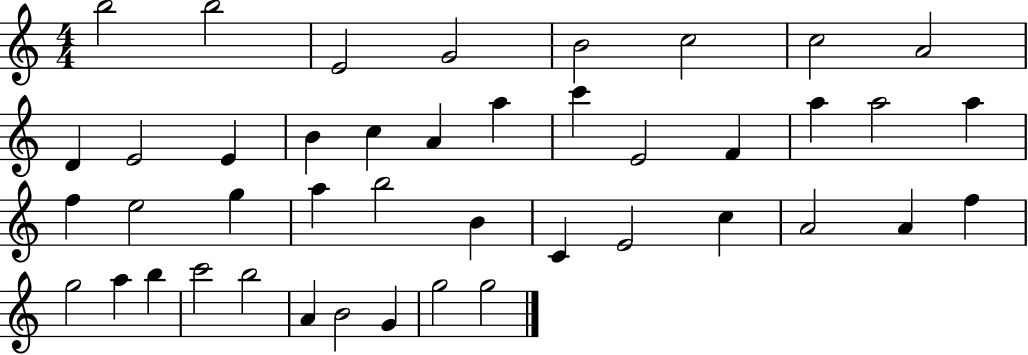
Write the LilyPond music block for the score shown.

{
  \clef treble
  \numericTimeSignature
  \time 4/4
  \key c \major
  b''2 b''2 | e'2 g'2 | b'2 c''2 | c''2 a'2 | \break d'4 e'2 e'4 | b'4 c''4 a'4 a''4 | c'''4 e'2 f'4 | a''4 a''2 a''4 | \break f''4 e''2 g''4 | a''4 b''2 b'4 | c'4 e'2 c''4 | a'2 a'4 f''4 | \break g''2 a''4 b''4 | c'''2 b''2 | a'4 b'2 g'4 | g''2 g''2 | \break \bar "|."
}